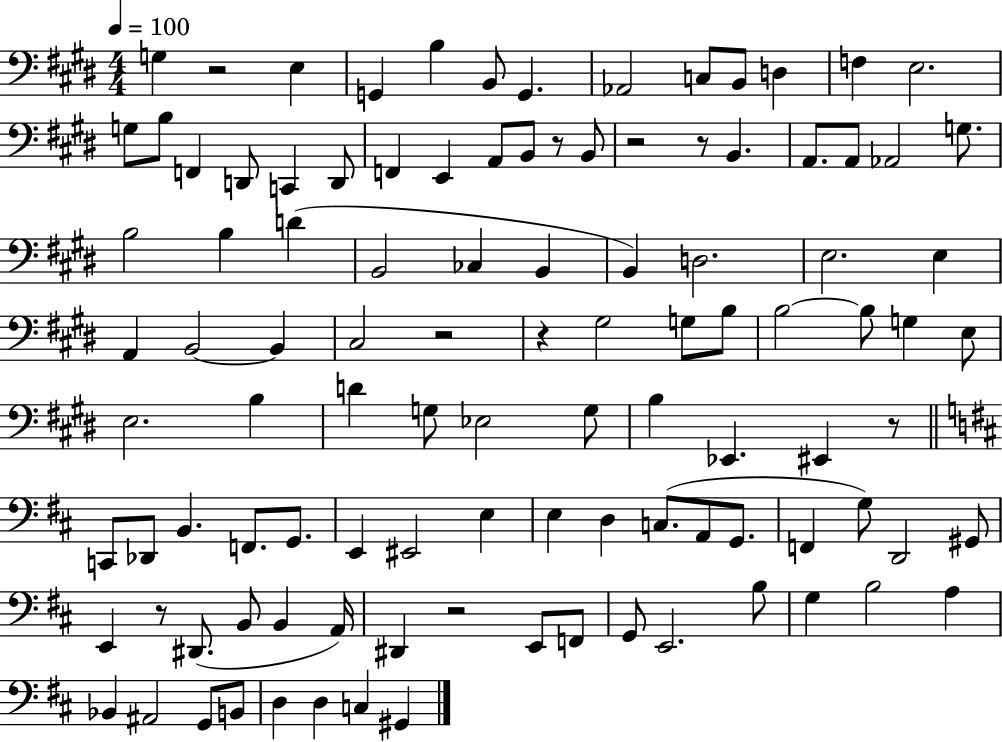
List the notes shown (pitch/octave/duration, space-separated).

G3/q R/h E3/q G2/q B3/q B2/e G2/q. Ab2/h C3/e B2/e D3/q F3/q E3/h. G3/e B3/e F2/q D2/e C2/q D2/e F2/q E2/q A2/e B2/e R/e B2/e R/h R/e B2/q. A2/e. A2/e Ab2/h G3/e. B3/h B3/q D4/q B2/h Cb3/q B2/q B2/q D3/h. E3/h. E3/q A2/q B2/h B2/q C#3/h R/h R/q G#3/h G3/e B3/e B3/h B3/e G3/q E3/e E3/h. B3/q D4/q G3/e Eb3/h G3/e B3/q Eb2/q. E#2/q R/e C2/e Db2/e B2/q. F2/e. G2/e. E2/q E#2/h E3/q E3/q D3/q C3/e. A2/e G2/e. F2/q G3/e D2/h G#2/e E2/q R/e D#2/e. B2/e B2/q A2/s D#2/q R/h E2/e F2/e G2/e E2/h. B3/e G3/q B3/h A3/q Bb2/q A#2/h G2/e B2/e D3/q D3/q C3/q G#2/q